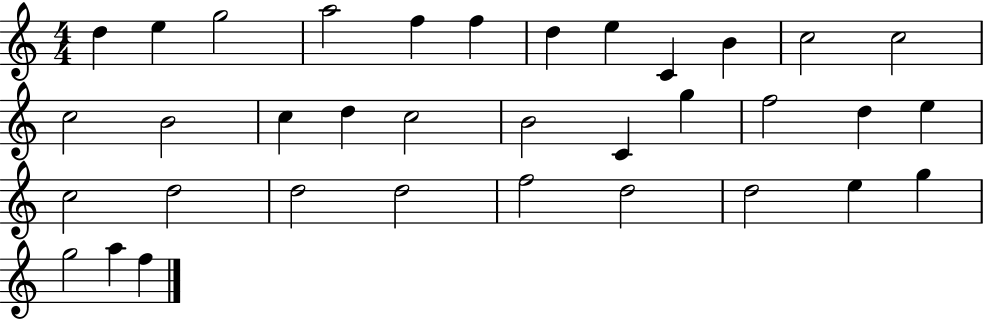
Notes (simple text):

D5/q E5/q G5/h A5/h F5/q F5/q D5/q E5/q C4/q B4/q C5/h C5/h C5/h B4/h C5/q D5/q C5/h B4/h C4/q G5/q F5/h D5/q E5/q C5/h D5/h D5/h D5/h F5/h D5/h D5/h E5/q G5/q G5/h A5/q F5/q